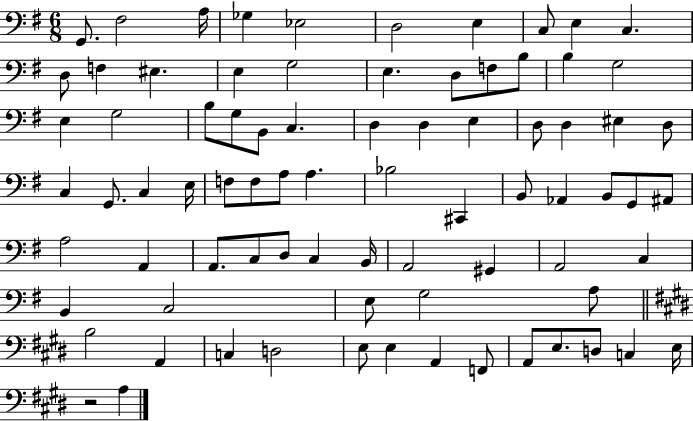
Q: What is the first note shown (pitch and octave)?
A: G2